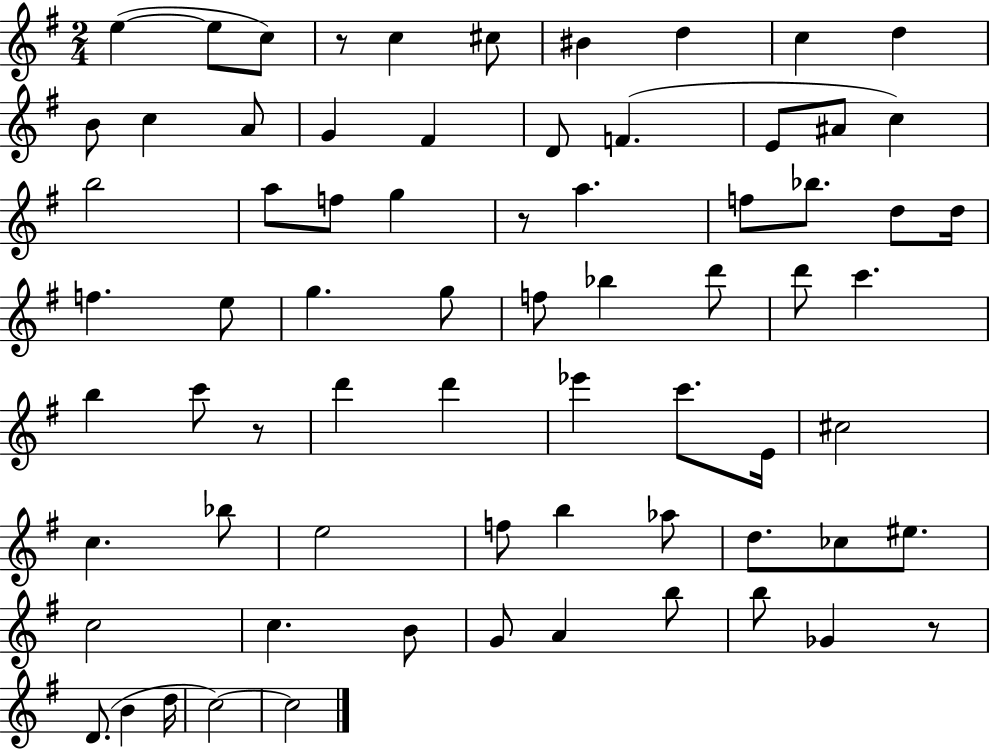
E5/q E5/e C5/e R/e C5/q C#5/e B#4/q D5/q C5/q D5/q B4/e C5/q A4/e G4/q F#4/q D4/e F4/q. E4/e A#4/e C5/q B5/h A5/e F5/e G5/q R/e A5/q. F5/e Bb5/e. D5/e D5/s F5/q. E5/e G5/q. G5/e F5/e Bb5/q D6/e D6/e C6/q. B5/q C6/e R/e D6/q D6/q Eb6/q C6/e. E4/s C#5/h C5/q. Bb5/e E5/h F5/e B5/q Ab5/e D5/e. Cb5/e E#5/e. C5/h C5/q. B4/e G4/e A4/q B5/e B5/e Gb4/q R/e D4/e. B4/q D5/s C5/h C5/h